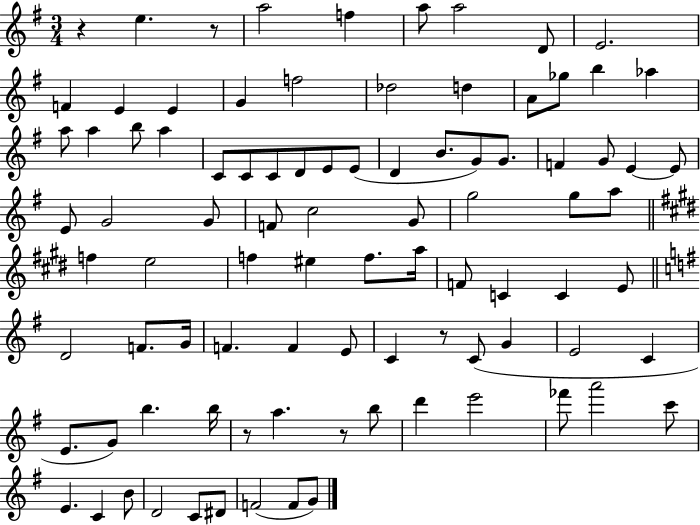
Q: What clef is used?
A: treble